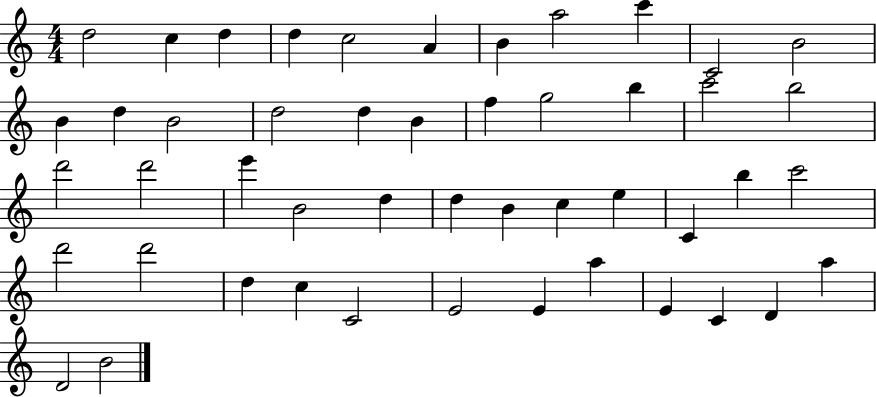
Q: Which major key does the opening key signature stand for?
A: C major